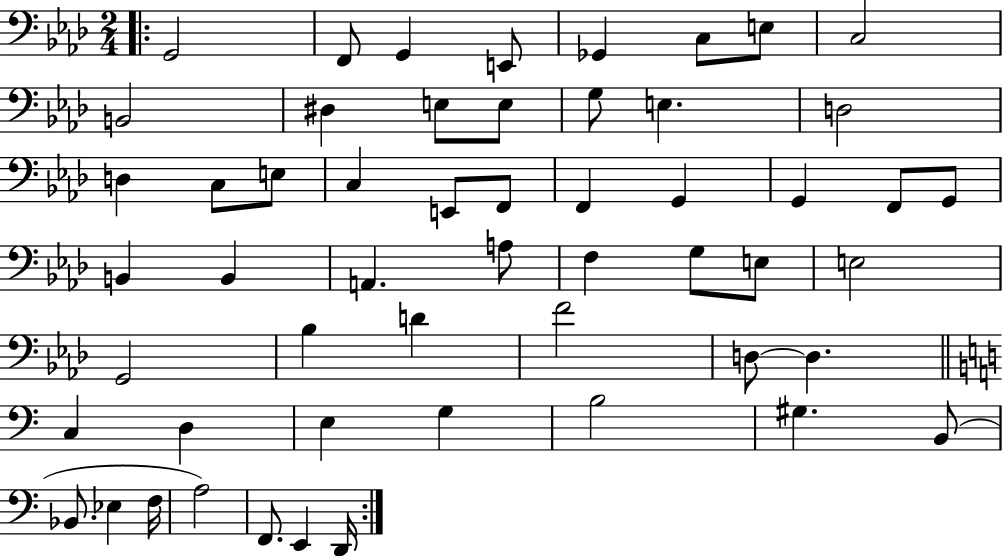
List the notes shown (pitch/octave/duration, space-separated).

G2/h F2/e G2/q E2/e Gb2/q C3/e E3/e C3/h B2/h D#3/q E3/e E3/e G3/e E3/q. D3/h D3/q C3/e E3/e C3/q E2/e F2/e F2/q G2/q G2/q F2/e G2/e B2/q B2/q A2/q. A3/e F3/q G3/e E3/e E3/h G2/h Bb3/q D4/q F4/h D3/e D3/q. C3/q D3/q E3/q G3/q B3/h G#3/q. B2/e Bb2/e. Eb3/q F3/s A3/h F2/e. E2/q D2/s